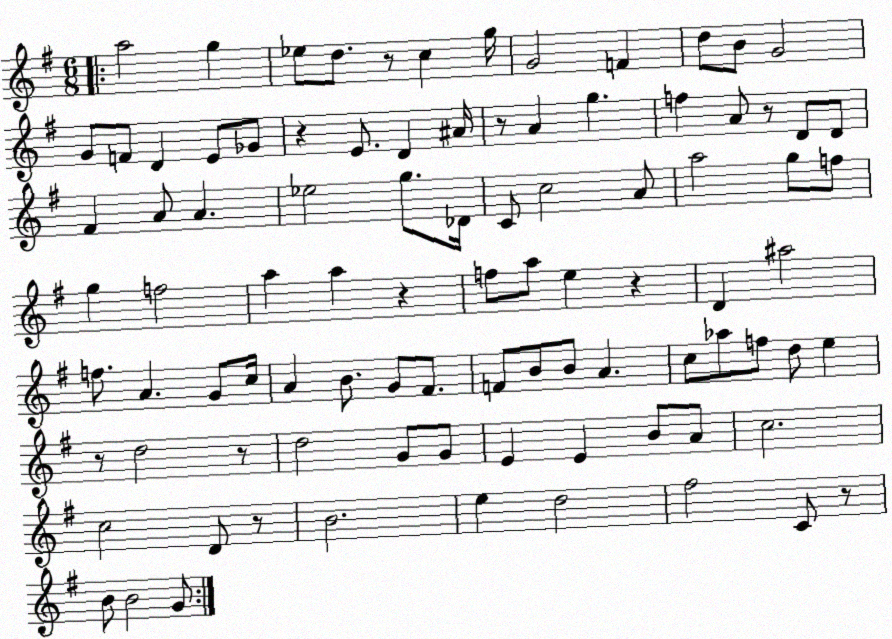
X:1
T:
M:6/8
L:1/8
K:G
|: a4 g2 | _e d3/2 z c2 g/2 | G4 =F2 | d B G4 |
G =F D2 E _G | z2 E3/2 D2 ^A/2 | z A2 g3 | =f2 A z D D |
F2 A A3 | _e4 g3/2 _D/2 | C c4 A | a4 g =f |
g2 =f4 | a2 a2 z2 | =f a e2 z2 | D2 ^a4 |
=f3/2 A3 G c/2 | A2 B3/2 G F3/2 | =F B B A3 | c _a =f d e2 |
z d4 z | d4 G G | E2 E2 B A | c6 |
c4 D z | B6 | e2 d4 | f4 C z |
B B4 G :|